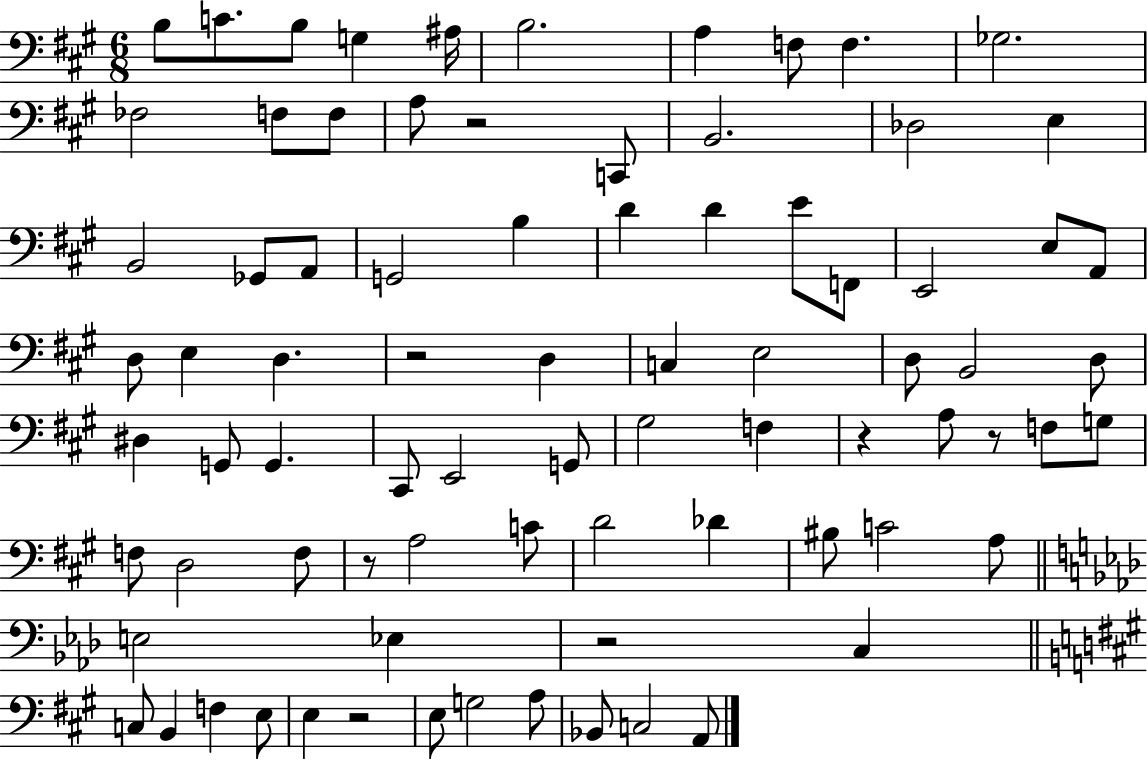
B3/e C4/e. B3/e G3/q A#3/s B3/h. A3/q F3/e F3/q. Gb3/h. Fb3/h F3/e F3/e A3/e R/h C2/e B2/h. Db3/h E3/q B2/h Gb2/e A2/e G2/h B3/q D4/q D4/q E4/e F2/e E2/h E3/e A2/e D3/e E3/q D3/q. R/h D3/q C3/q E3/h D3/e B2/h D3/e D#3/q G2/e G2/q. C#2/e E2/h G2/e G#3/h F3/q R/q A3/e R/e F3/e G3/e F3/e D3/h F3/e R/e A3/h C4/e D4/h Db4/q B#3/e C4/h A3/e E3/h Eb3/q R/h C3/q C3/e B2/q F3/q E3/e E3/q R/h E3/e G3/h A3/e Bb2/e C3/h A2/e